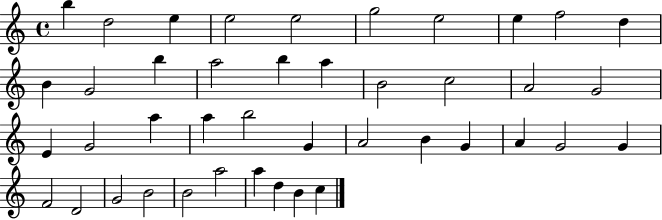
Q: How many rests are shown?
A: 0